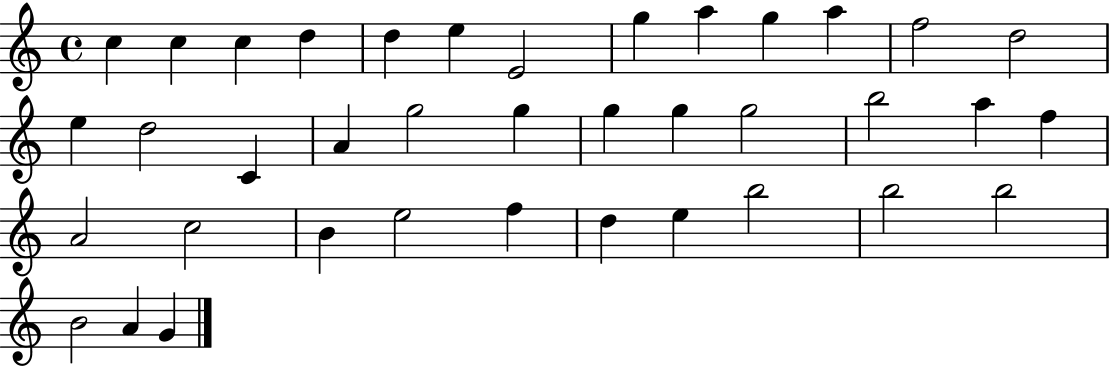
C5/q C5/q C5/q D5/q D5/q E5/q E4/h G5/q A5/q G5/q A5/q F5/h D5/h E5/q D5/h C4/q A4/q G5/h G5/q G5/q G5/q G5/h B5/h A5/q F5/q A4/h C5/h B4/q E5/h F5/q D5/q E5/q B5/h B5/h B5/h B4/h A4/q G4/q